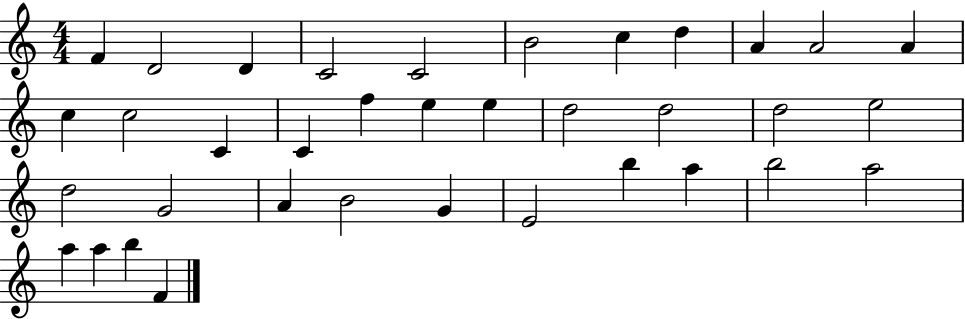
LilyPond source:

{
  \clef treble
  \numericTimeSignature
  \time 4/4
  \key c \major
  f'4 d'2 d'4 | c'2 c'2 | b'2 c''4 d''4 | a'4 a'2 a'4 | \break c''4 c''2 c'4 | c'4 f''4 e''4 e''4 | d''2 d''2 | d''2 e''2 | \break d''2 g'2 | a'4 b'2 g'4 | e'2 b''4 a''4 | b''2 a''2 | \break a''4 a''4 b''4 f'4 | \bar "|."
}